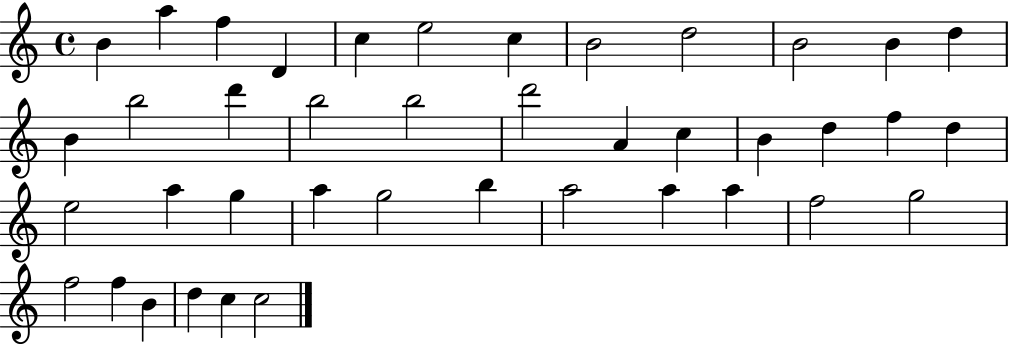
B4/q A5/q F5/q D4/q C5/q E5/h C5/q B4/h D5/h B4/h B4/q D5/q B4/q B5/h D6/q B5/h B5/h D6/h A4/q C5/q B4/q D5/q F5/q D5/q E5/h A5/q G5/q A5/q G5/h B5/q A5/h A5/q A5/q F5/h G5/h F5/h F5/q B4/q D5/q C5/q C5/h